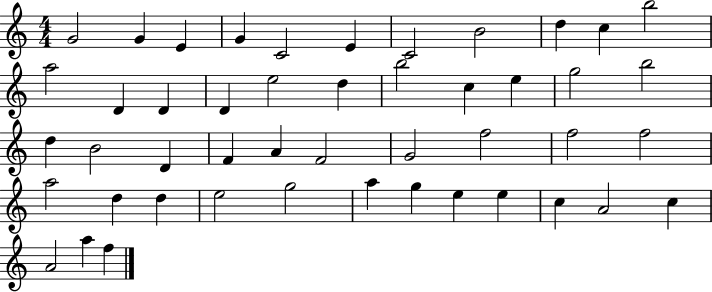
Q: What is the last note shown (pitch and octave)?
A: F5